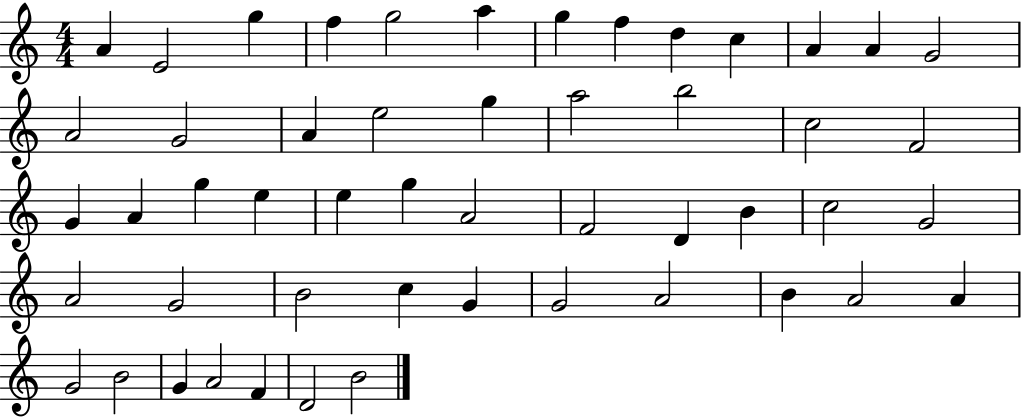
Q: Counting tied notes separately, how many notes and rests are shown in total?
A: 51